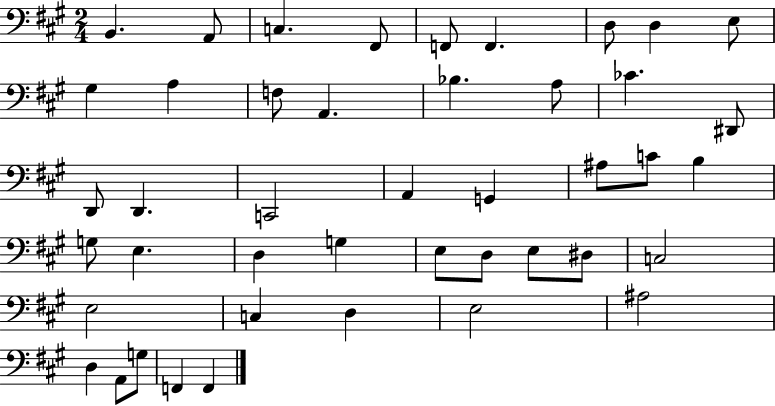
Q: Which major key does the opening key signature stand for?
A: A major